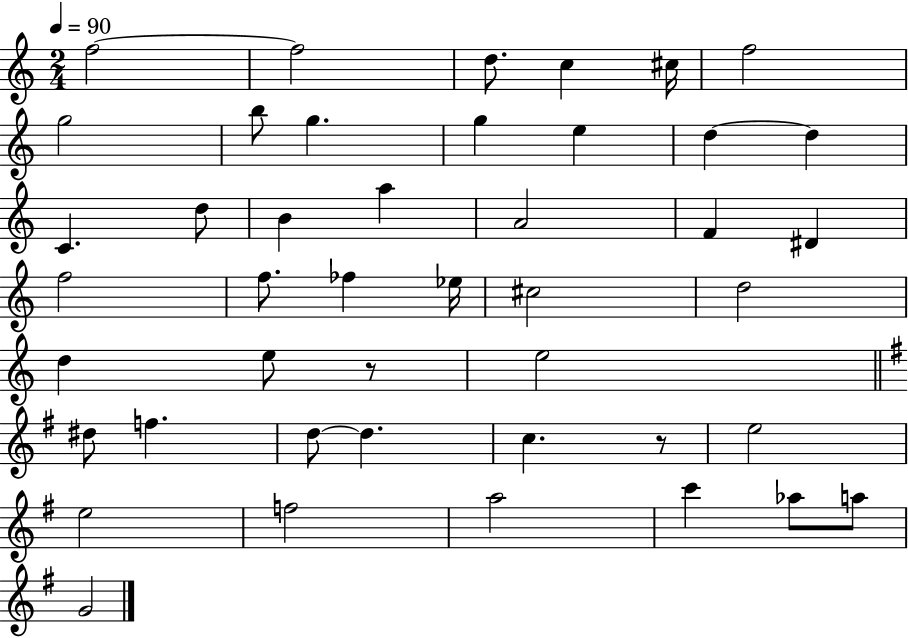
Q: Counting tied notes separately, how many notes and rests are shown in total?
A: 44